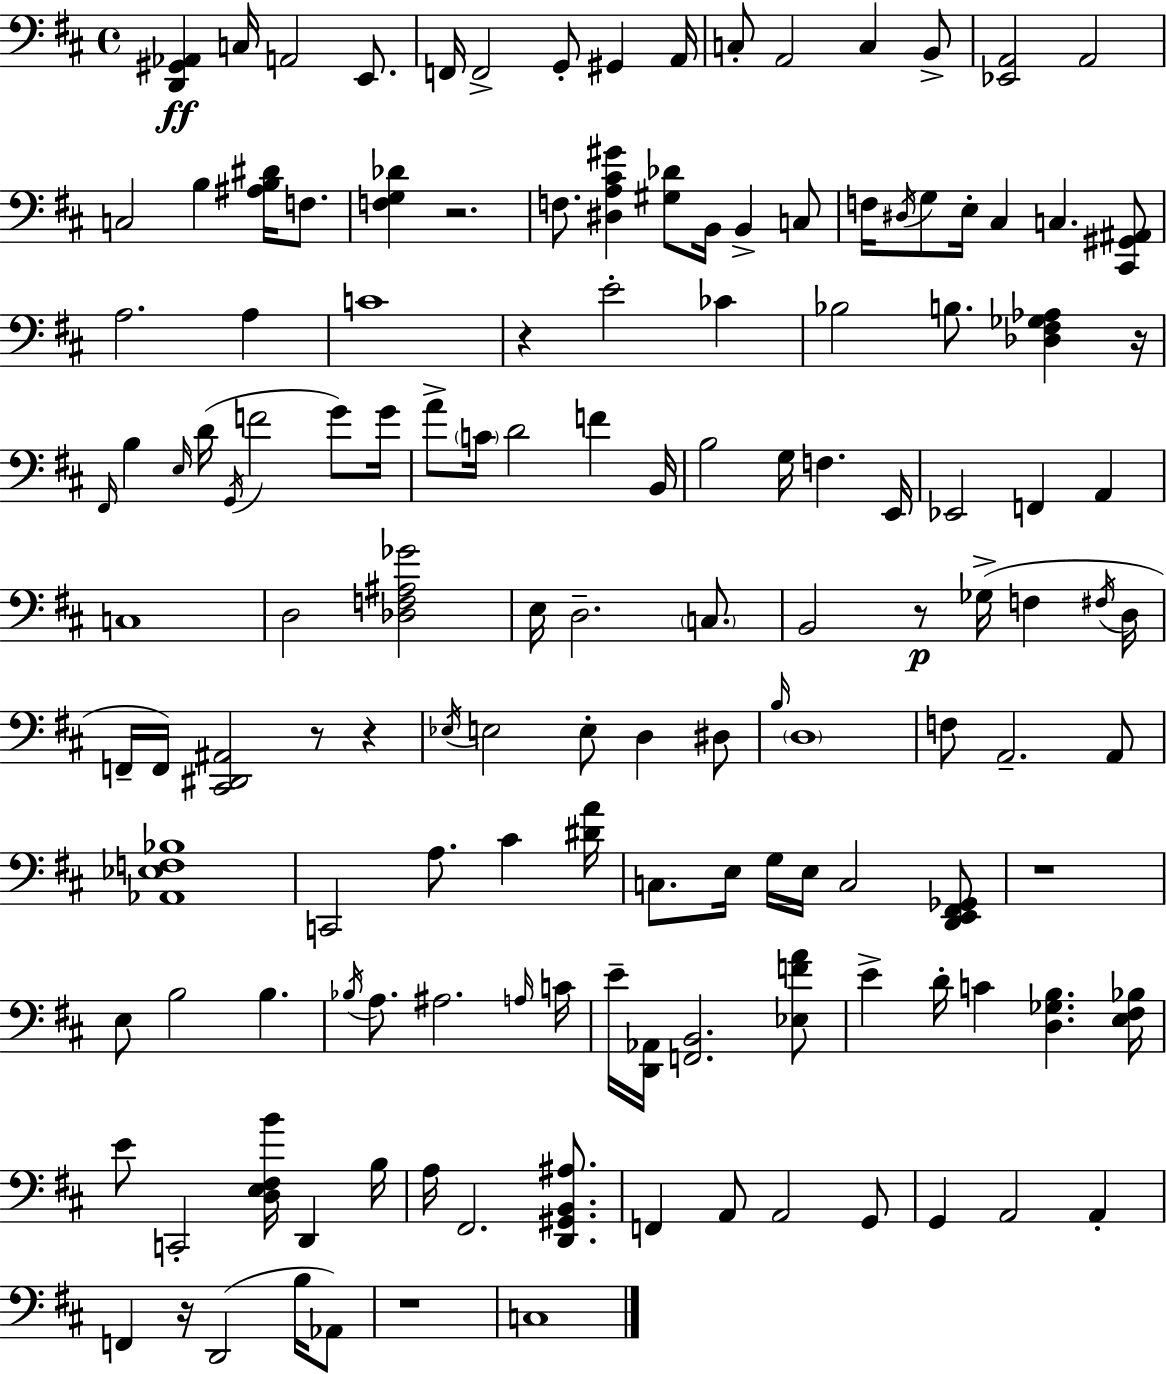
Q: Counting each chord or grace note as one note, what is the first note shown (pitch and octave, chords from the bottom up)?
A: [D2,G#2,Ab2]